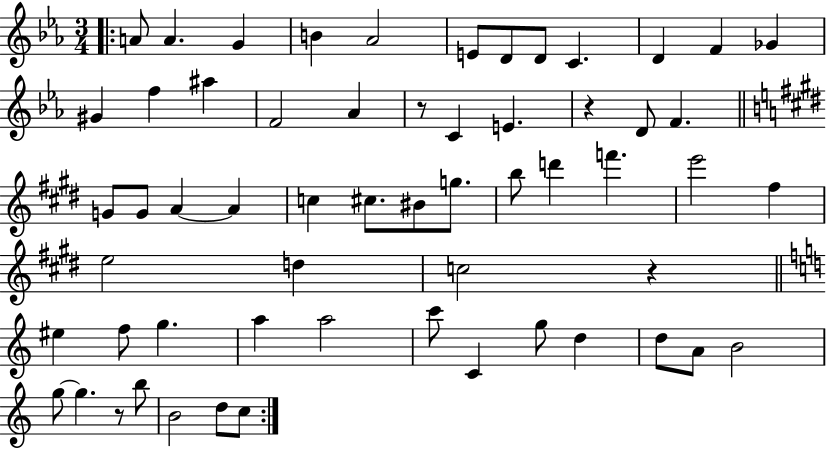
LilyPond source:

{
  \clef treble
  \numericTimeSignature
  \time 3/4
  \key ees \major
  \repeat volta 2 { \bar ".|:" a'8 a'4. g'4 | b'4 aes'2 | e'8 d'8 d'8 c'4. | d'4 f'4 ges'4 | \break gis'4 f''4 ais''4 | f'2 aes'4 | r8 c'4 e'4. | r4 d'8 f'4. | \break \bar "||" \break \key e \major g'8 g'8 a'4~ a'4 | c''4 cis''8. bis'8 g''8. | b''8 d'''4 f'''4. | e'''2 fis''4 | \break e''2 d''4 | c''2 r4 | \bar "||" \break \key c \major eis''4 f''8 g''4. | a''4 a''2 | c'''8 c'4 g''8 d''4 | d''8 a'8 b'2 | \break g''8~ g''4. r8 b''8 | b'2 d''8 c''8 | }
}